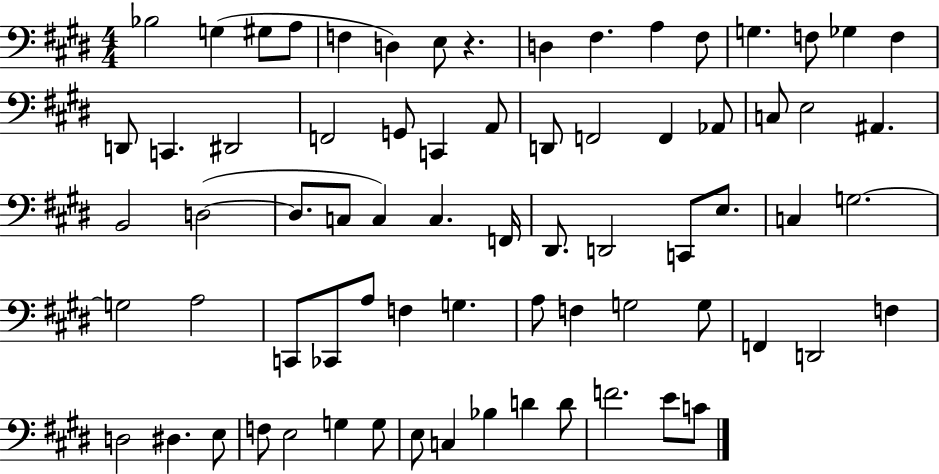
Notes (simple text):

Bb3/h G3/q G#3/e A3/e F3/q D3/q E3/e R/q. D3/q F#3/q. A3/q F#3/e G3/q. F3/e Gb3/q F3/q D2/e C2/q. D#2/h F2/h G2/e C2/q A2/e D2/e F2/h F2/q Ab2/e C3/e E3/h A#2/q. B2/h D3/h D3/e. C3/e C3/q C3/q. F2/s D#2/e. D2/h C2/e E3/e. C3/q G3/h. G3/h A3/h C2/e Cb2/e A3/e F3/q G3/q. A3/e F3/q G3/h G3/e F2/q D2/h F3/q D3/h D#3/q. E3/e F3/e E3/h G3/q G3/e E3/e C3/q Bb3/q D4/q D4/e F4/h. E4/e C4/e